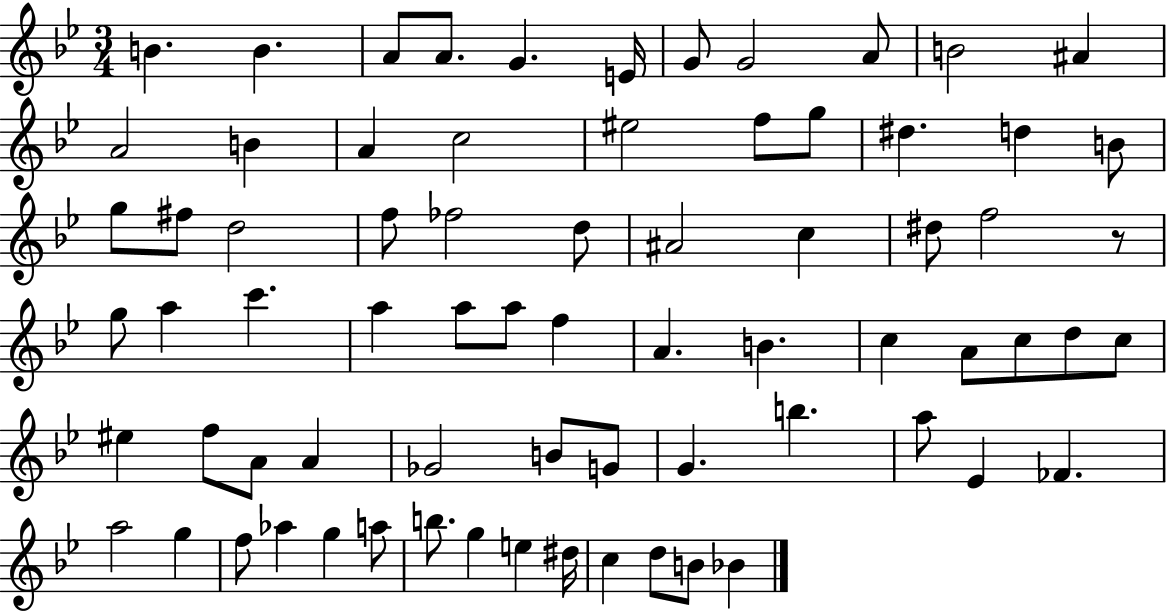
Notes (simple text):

B4/q. B4/q. A4/e A4/e. G4/q. E4/s G4/e G4/h A4/e B4/h A#4/q A4/h B4/q A4/q C5/h E#5/h F5/e G5/e D#5/q. D5/q B4/e G5/e F#5/e D5/h F5/e Fb5/h D5/e A#4/h C5/q D#5/e F5/h R/e G5/e A5/q C6/q. A5/q A5/e A5/e F5/q A4/q. B4/q. C5/q A4/e C5/e D5/e C5/e E#5/q F5/e A4/e A4/q Gb4/h B4/e G4/e G4/q. B5/q. A5/e Eb4/q Fb4/q. A5/h G5/q F5/e Ab5/q G5/q A5/e B5/e. G5/q E5/q D#5/s C5/q D5/e B4/e Bb4/q